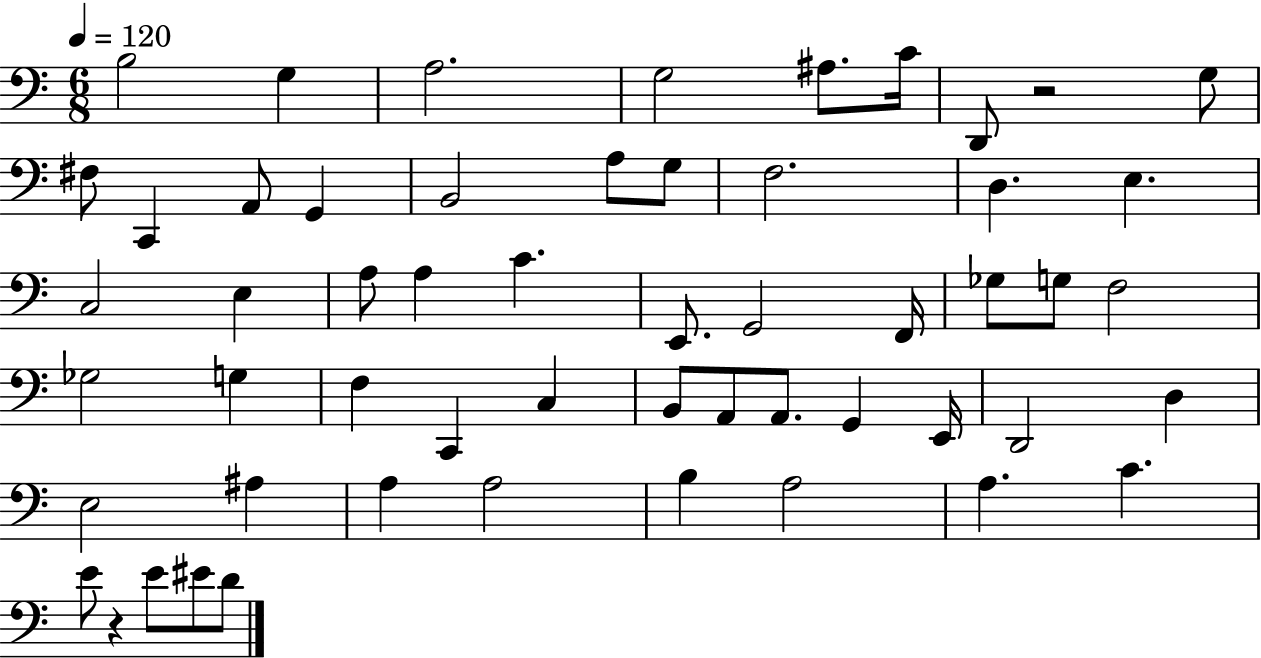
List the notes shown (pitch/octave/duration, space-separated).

B3/h G3/q A3/h. G3/h A#3/e. C4/s D2/e R/h G3/e F#3/e C2/q A2/e G2/q B2/h A3/e G3/e F3/h. D3/q. E3/q. C3/h E3/q A3/e A3/q C4/q. E2/e. G2/h F2/s Gb3/e G3/e F3/h Gb3/h G3/q F3/q C2/q C3/q B2/e A2/e A2/e. G2/q E2/s D2/h D3/q E3/h A#3/q A3/q A3/h B3/q A3/h A3/q. C4/q. E4/e R/q E4/e E#4/e D4/e